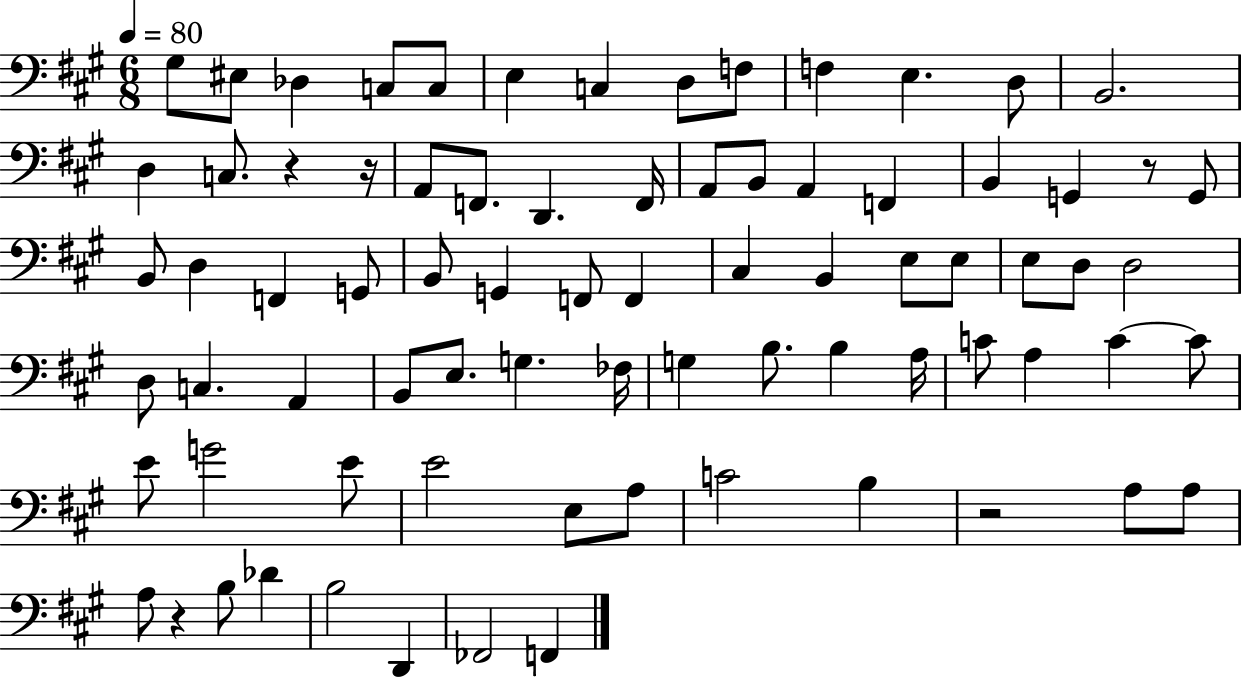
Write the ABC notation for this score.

X:1
T:
M:6/8
L:1/8
Q:1/4=80
K:A clef=bass
G, ^E, _D,2 =C, =C, | E,2 =C,2 D, =F, | =F,2 E,3 D, | B,,6 |
D,2 =C,3/2 z2 z/2 | A,, =F,,3/2 D,,3 =F,,/2 | A,, B,, A,,2 =F,,2 | B,,2 =G,,2 z =G,, |
B,, D,2 =F,,2 =G,, | B,, =G,,2 =F,, =F,,2 | C,2 B,,2 E, E, | E, D, D,4 |
D, =C,3 A,,2 | B,, E,3/2 =G,3 _F,/2 | =G,2 B,3/2 B,2 A,/2 | =C A,2 =C2- =C |
E =G4 E | E4 E, A, | =C4 B,2 | z4 A, A, |
A, z2 B, _D2 | B,4 D,,2 | _F,,4 =F,,2 |]